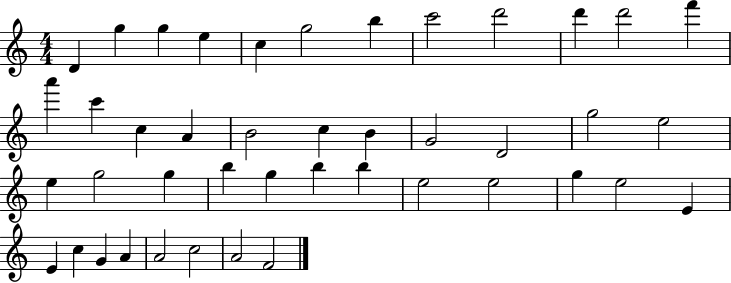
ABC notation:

X:1
T:
M:4/4
L:1/8
K:C
D2 g2 g2 e2 | c2 g4 b2 | c'4 d'4 | d'2 d'4 f'2 |
a'2 c'2 c2 A2 | B4 c2 B2 | G4 D4 | g4 e4 |
e2 g4 g2 | b2 g2 b2 b2 | e4 e4 | g2 e4 E2 |
E2 c2 G2 A2 | A4 c4 | A4 F4 |]